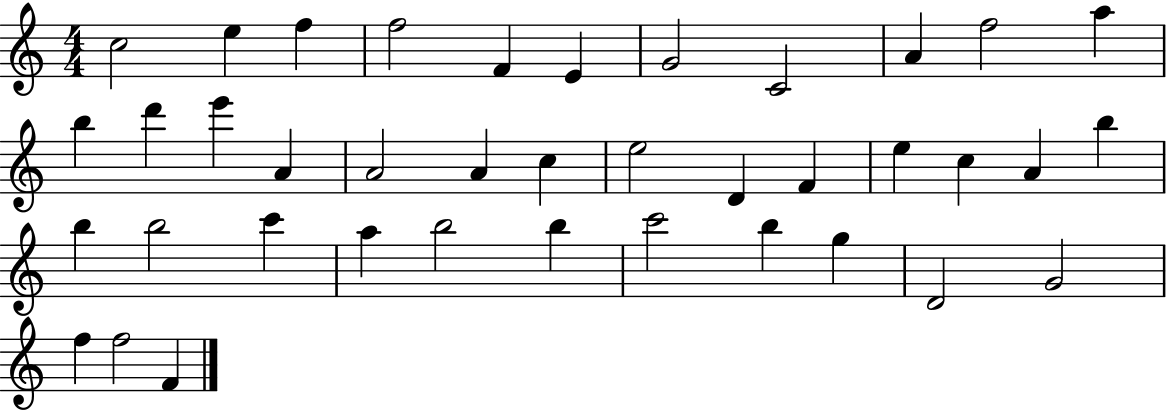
X:1
T:
M:4/4
L:1/8
K:C
c4 e2 f2 | f4 F2 E2 | G4 C4 | A2 f4 a2 |
b2 d'2 e'2 A2 | A4 A2 c2 | e4 D2 F2 | e2 c2 A2 b2 |
b2 b4 c'2 | a2 b4 b2 | c'4 b2 g2 | D4 G4 |
f2 f4 F2 |]